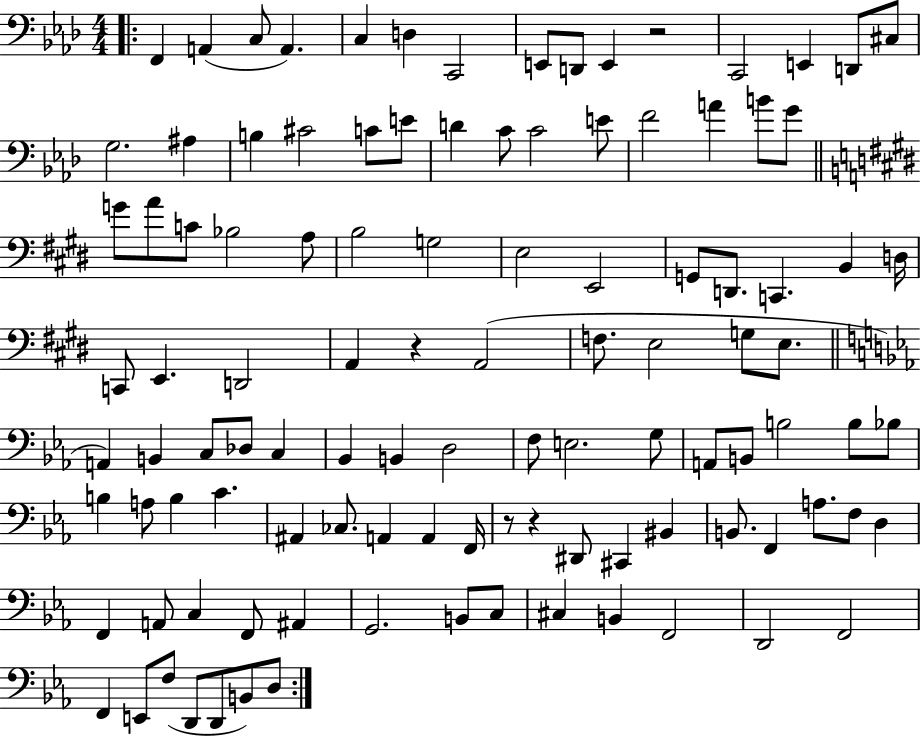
X:1
T:
M:4/4
L:1/8
K:Ab clef=bass
|: F,,2 (=A,,2 C, =A,,3) | C,2 =D,2 C,,4 | =E,, =D,, =E,,2 z4 | C,,4 =E,,2 =D,, ^C, |
G,6 ^A,2 | =B,2 ^C4 =C =E | =D2 C C4 =E | F4 =A2 =B G ||
K:E clef=bass
=G A =C _B,4 A, | B,4 =G,4 | E,4 E,,4 | =G,, =D,,3/2 =C,,3 B,,2 =D,/2 |
=C,, E,,3 =D,,4 | A,,2 z2 (A,,4 | =F,3/2 E,4 =G, E,3/2 ||
K:Eb clef=bass
=A,,2) =B,,2 C, _D, C,2 | B,,2 =B,,2 D,4 | F, =E,6 G, | =A,, =B,, =B,4 =B, _B, |
=B,2 =A, =B,2 C3 | ^A,,2 _C,3/2 =A,,2 =A,,2 F,,/2 | z z2 ^D,, ^C,,2 ^B,,2 | =B,,3/2 F,,2 =A,3/2 F, D,2 |
F,,2 =A,, C,2 F,, ^A,,2 | G,,6 =B,, C, | ^C,2 =B,,2 F,,4 | D,,4 F,,4 |
F,,2 =E,, (F, D,, D,, =B,,) D, :|